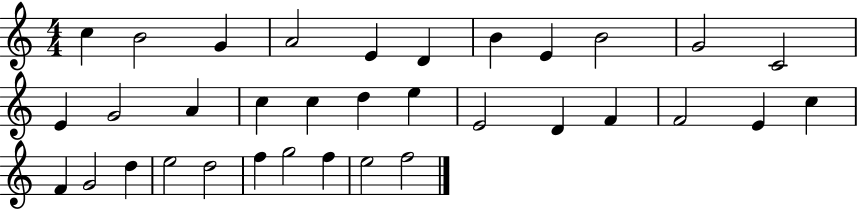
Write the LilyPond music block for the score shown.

{
  \clef treble
  \numericTimeSignature
  \time 4/4
  \key c \major
  c''4 b'2 g'4 | a'2 e'4 d'4 | b'4 e'4 b'2 | g'2 c'2 | \break e'4 g'2 a'4 | c''4 c''4 d''4 e''4 | e'2 d'4 f'4 | f'2 e'4 c''4 | \break f'4 g'2 d''4 | e''2 d''2 | f''4 g''2 f''4 | e''2 f''2 | \break \bar "|."
}